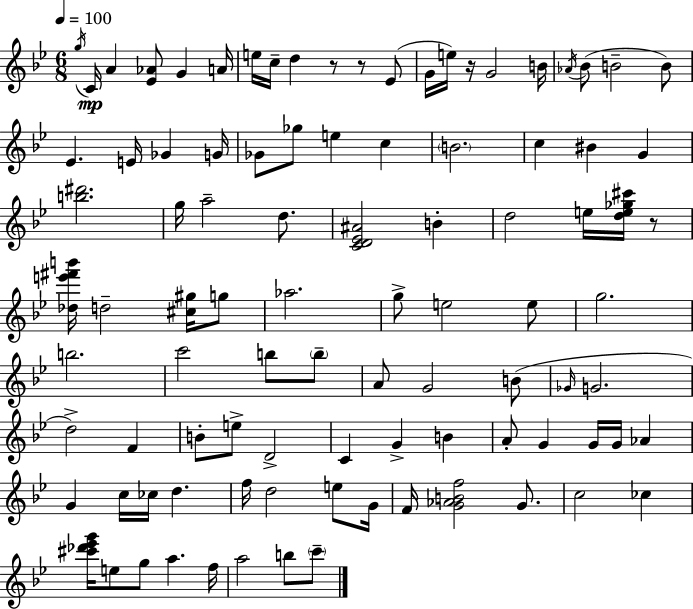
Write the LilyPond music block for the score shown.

{
  \clef treble
  \numericTimeSignature
  \time 6/8
  \key bes \major
  \tempo 4 = 100
  \acciaccatura { g''16 }\mp c'16 a'4 <ees' aes'>8 g'4 a'16 | e''16 c''16-- d''4 r8 r8 ees'8( | g'16 e''16) r16 g'2 b'16 | \acciaccatura { aes'16 }( bes'8 b'2-- b'8) | \break ees'4. e'16 ges'4 g'16 | ges'8 ges''8 e''4 c''4 | \parenthesize b'2. | c''4 bis'4 g'4 | \break <b'' dis'''>2. | g''16 a''2-- d''8. | <c' d' ees' ais'>2 b'4-. | d''2 e''16 <d'' e'' ges'' cis'''>16 r8 | \break <des'' e''' fis''' b'''>16 d''2-- <cis'' gis''>16 g''8 | aes''2. | g''8-> e''2 e''8 | g''2. | \break b''2. | c'''2 b''8 \parenthesize b''8-- | a'8 g'2 b'8( | \grace { ges'16 } g'2. | \break d''2->) f'4 | b'8-. e''8-> d'2-> | c'4 g'4-> b'4 | a'8-. g'4 g'16 g'16 aes'4 | \break g'4 c''16 ces''16 d''4. | f''16 d''2 e''8 g'16 | f'16 <g' aes' b' f''>2 g'8. | c''2 ces''4 | \break <cis''' des''' ees''' g'''>16 e''8 g''8 a''4. f''16 | a''2 b''8 \parenthesize c'''8-- | \bar "|."
}